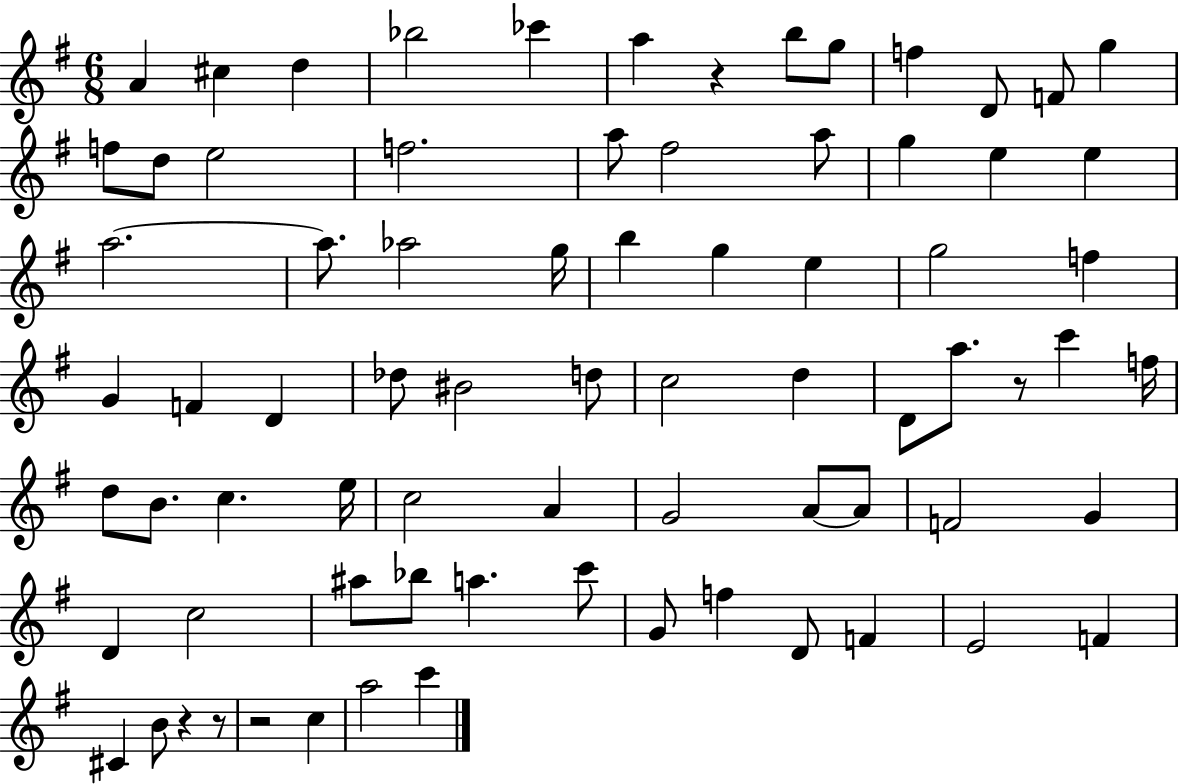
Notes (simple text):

A4/q C#5/q D5/q Bb5/h Cb6/q A5/q R/q B5/e G5/e F5/q D4/e F4/e G5/q F5/e D5/e E5/h F5/h. A5/e F#5/h A5/e G5/q E5/q E5/q A5/h. A5/e. Ab5/h G5/s B5/q G5/q E5/q G5/h F5/q G4/q F4/q D4/q Db5/e B#4/h D5/e C5/h D5/q D4/e A5/e. R/e C6/q F5/s D5/e B4/e. C5/q. E5/s C5/h A4/q G4/h A4/e A4/e F4/h G4/q D4/q C5/h A#5/e Bb5/e A5/q. C6/e G4/e F5/q D4/e F4/q E4/h F4/q C#4/q B4/e R/q R/e R/h C5/q A5/h C6/q